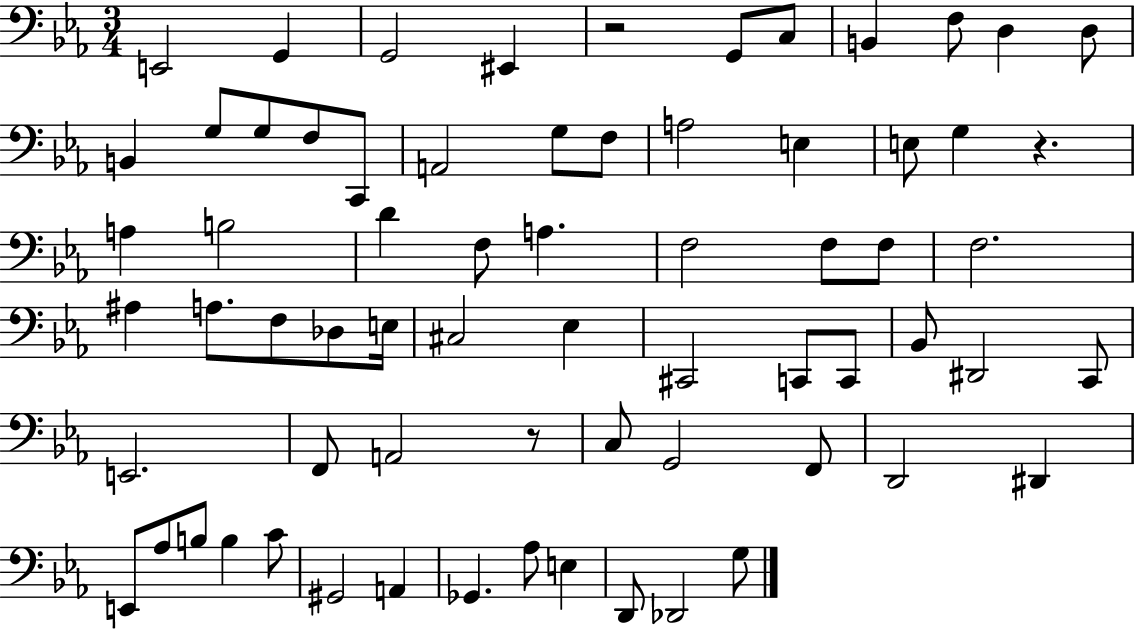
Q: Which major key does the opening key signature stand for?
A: Eb major